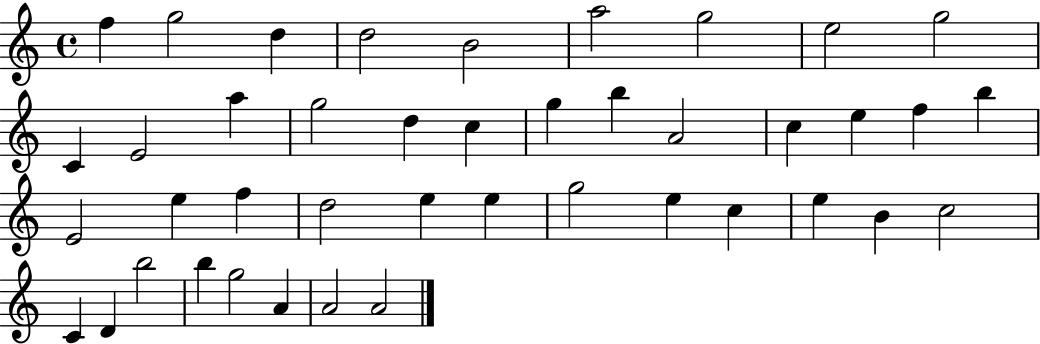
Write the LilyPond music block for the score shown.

{
  \clef treble
  \time 4/4
  \defaultTimeSignature
  \key c \major
  f''4 g''2 d''4 | d''2 b'2 | a''2 g''2 | e''2 g''2 | \break c'4 e'2 a''4 | g''2 d''4 c''4 | g''4 b''4 a'2 | c''4 e''4 f''4 b''4 | \break e'2 e''4 f''4 | d''2 e''4 e''4 | g''2 e''4 c''4 | e''4 b'4 c''2 | \break c'4 d'4 b''2 | b''4 g''2 a'4 | a'2 a'2 | \bar "|."
}